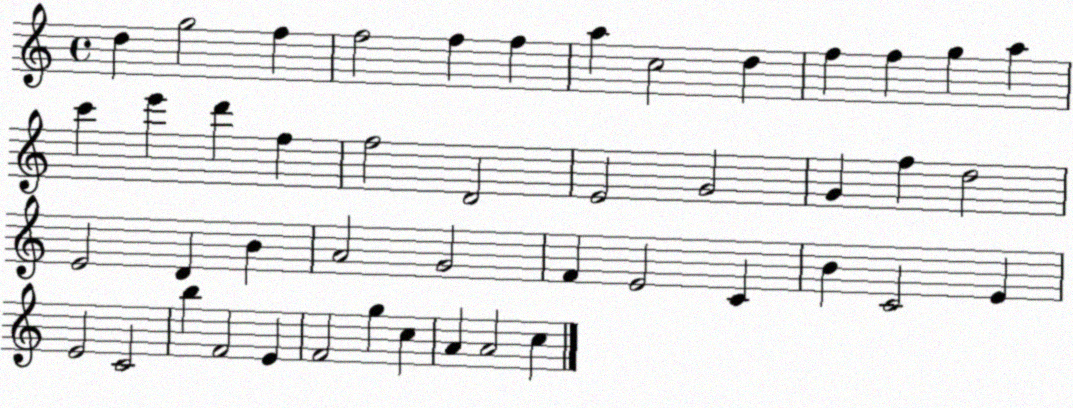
X:1
T:
M:C
L:1/8
K:C
d2 g4 f2 | f4 f2 f2 | a2 c4 d2 | f2 f2 g2 a2 |
c'2 e'2 d'2 f2 | f4 D4 | E4 G4 | G2 f2 d4 |
E4 D2 B2 | A4 G4 | F2 E4 C2 | B2 C4 E2 |
E4 C4 | b2 F4 E2 | F4 g2 c2 | A2 A4 c2 |]